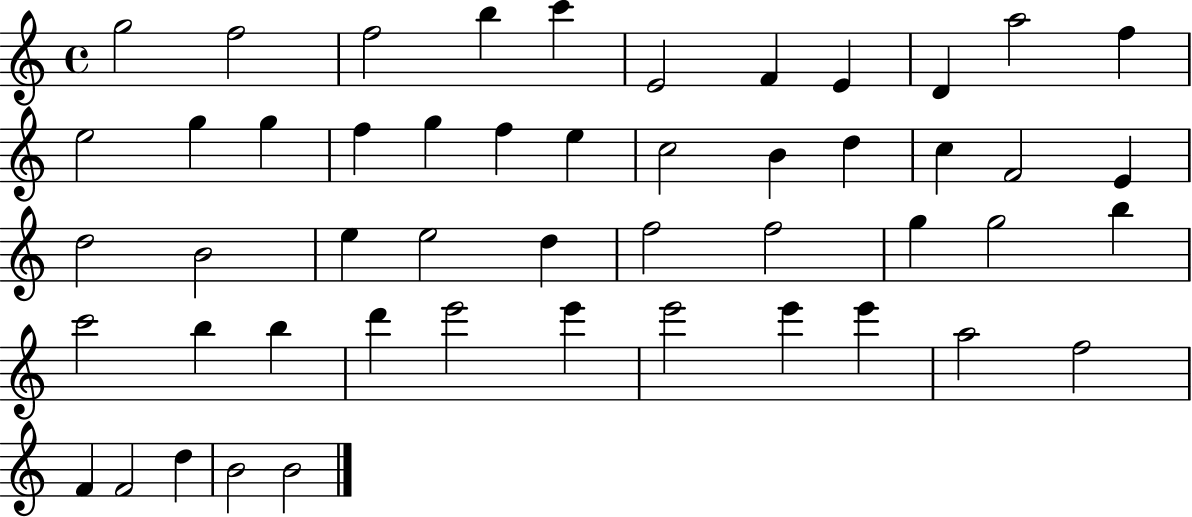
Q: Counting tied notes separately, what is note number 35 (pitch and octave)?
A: C6